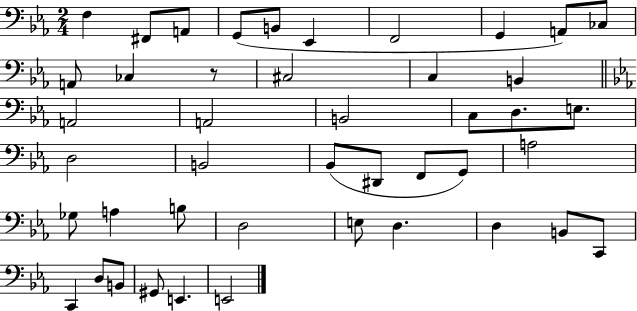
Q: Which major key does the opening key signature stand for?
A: Eb major